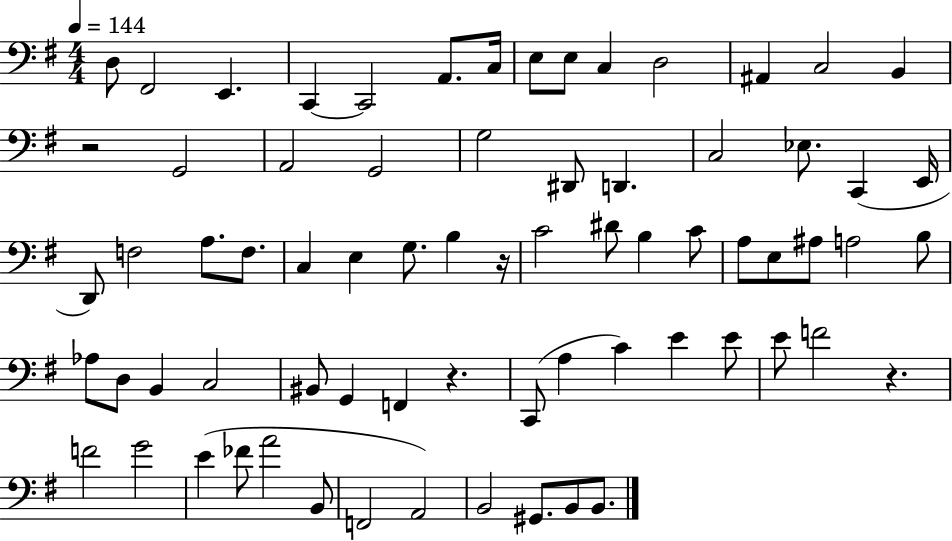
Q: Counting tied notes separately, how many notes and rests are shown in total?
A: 71